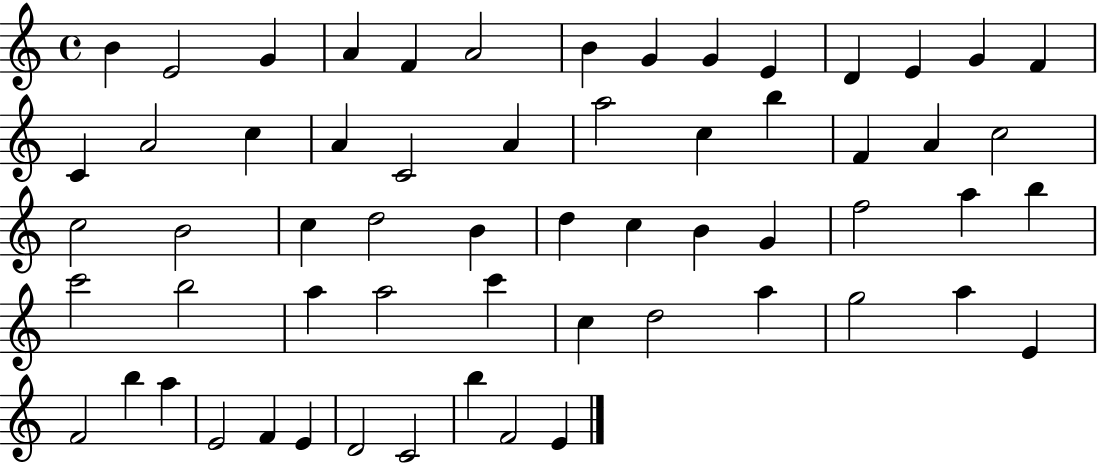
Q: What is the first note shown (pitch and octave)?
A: B4